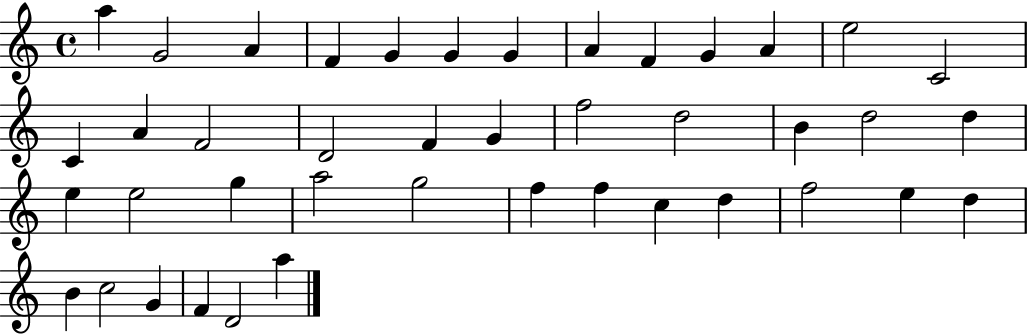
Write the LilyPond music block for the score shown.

{
  \clef treble
  \time 4/4
  \defaultTimeSignature
  \key c \major
  a''4 g'2 a'4 | f'4 g'4 g'4 g'4 | a'4 f'4 g'4 a'4 | e''2 c'2 | \break c'4 a'4 f'2 | d'2 f'4 g'4 | f''2 d''2 | b'4 d''2 d''4 | \break e''4 e''2 g''4 | a''2 g''2 | f''4 f''4 c''4 d''4 | f''2 e''4 d''4 | \break b'4 c''2 g'4 | f'4 d'2 a''4 | \bar "|."
}